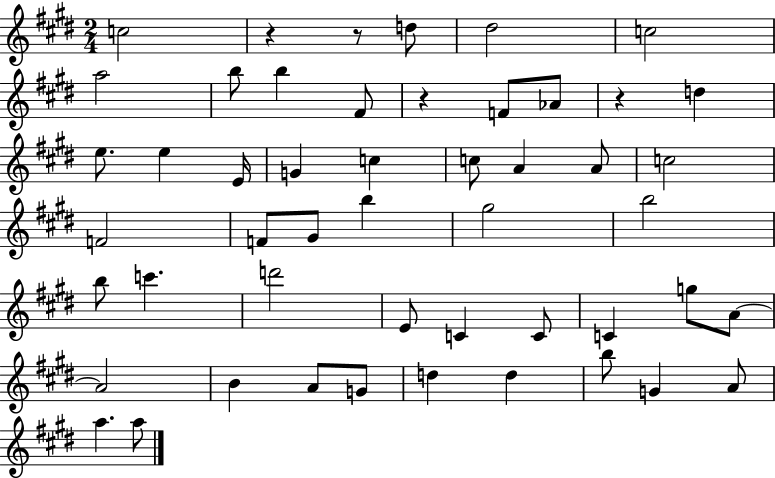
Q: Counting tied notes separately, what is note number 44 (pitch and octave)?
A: A4